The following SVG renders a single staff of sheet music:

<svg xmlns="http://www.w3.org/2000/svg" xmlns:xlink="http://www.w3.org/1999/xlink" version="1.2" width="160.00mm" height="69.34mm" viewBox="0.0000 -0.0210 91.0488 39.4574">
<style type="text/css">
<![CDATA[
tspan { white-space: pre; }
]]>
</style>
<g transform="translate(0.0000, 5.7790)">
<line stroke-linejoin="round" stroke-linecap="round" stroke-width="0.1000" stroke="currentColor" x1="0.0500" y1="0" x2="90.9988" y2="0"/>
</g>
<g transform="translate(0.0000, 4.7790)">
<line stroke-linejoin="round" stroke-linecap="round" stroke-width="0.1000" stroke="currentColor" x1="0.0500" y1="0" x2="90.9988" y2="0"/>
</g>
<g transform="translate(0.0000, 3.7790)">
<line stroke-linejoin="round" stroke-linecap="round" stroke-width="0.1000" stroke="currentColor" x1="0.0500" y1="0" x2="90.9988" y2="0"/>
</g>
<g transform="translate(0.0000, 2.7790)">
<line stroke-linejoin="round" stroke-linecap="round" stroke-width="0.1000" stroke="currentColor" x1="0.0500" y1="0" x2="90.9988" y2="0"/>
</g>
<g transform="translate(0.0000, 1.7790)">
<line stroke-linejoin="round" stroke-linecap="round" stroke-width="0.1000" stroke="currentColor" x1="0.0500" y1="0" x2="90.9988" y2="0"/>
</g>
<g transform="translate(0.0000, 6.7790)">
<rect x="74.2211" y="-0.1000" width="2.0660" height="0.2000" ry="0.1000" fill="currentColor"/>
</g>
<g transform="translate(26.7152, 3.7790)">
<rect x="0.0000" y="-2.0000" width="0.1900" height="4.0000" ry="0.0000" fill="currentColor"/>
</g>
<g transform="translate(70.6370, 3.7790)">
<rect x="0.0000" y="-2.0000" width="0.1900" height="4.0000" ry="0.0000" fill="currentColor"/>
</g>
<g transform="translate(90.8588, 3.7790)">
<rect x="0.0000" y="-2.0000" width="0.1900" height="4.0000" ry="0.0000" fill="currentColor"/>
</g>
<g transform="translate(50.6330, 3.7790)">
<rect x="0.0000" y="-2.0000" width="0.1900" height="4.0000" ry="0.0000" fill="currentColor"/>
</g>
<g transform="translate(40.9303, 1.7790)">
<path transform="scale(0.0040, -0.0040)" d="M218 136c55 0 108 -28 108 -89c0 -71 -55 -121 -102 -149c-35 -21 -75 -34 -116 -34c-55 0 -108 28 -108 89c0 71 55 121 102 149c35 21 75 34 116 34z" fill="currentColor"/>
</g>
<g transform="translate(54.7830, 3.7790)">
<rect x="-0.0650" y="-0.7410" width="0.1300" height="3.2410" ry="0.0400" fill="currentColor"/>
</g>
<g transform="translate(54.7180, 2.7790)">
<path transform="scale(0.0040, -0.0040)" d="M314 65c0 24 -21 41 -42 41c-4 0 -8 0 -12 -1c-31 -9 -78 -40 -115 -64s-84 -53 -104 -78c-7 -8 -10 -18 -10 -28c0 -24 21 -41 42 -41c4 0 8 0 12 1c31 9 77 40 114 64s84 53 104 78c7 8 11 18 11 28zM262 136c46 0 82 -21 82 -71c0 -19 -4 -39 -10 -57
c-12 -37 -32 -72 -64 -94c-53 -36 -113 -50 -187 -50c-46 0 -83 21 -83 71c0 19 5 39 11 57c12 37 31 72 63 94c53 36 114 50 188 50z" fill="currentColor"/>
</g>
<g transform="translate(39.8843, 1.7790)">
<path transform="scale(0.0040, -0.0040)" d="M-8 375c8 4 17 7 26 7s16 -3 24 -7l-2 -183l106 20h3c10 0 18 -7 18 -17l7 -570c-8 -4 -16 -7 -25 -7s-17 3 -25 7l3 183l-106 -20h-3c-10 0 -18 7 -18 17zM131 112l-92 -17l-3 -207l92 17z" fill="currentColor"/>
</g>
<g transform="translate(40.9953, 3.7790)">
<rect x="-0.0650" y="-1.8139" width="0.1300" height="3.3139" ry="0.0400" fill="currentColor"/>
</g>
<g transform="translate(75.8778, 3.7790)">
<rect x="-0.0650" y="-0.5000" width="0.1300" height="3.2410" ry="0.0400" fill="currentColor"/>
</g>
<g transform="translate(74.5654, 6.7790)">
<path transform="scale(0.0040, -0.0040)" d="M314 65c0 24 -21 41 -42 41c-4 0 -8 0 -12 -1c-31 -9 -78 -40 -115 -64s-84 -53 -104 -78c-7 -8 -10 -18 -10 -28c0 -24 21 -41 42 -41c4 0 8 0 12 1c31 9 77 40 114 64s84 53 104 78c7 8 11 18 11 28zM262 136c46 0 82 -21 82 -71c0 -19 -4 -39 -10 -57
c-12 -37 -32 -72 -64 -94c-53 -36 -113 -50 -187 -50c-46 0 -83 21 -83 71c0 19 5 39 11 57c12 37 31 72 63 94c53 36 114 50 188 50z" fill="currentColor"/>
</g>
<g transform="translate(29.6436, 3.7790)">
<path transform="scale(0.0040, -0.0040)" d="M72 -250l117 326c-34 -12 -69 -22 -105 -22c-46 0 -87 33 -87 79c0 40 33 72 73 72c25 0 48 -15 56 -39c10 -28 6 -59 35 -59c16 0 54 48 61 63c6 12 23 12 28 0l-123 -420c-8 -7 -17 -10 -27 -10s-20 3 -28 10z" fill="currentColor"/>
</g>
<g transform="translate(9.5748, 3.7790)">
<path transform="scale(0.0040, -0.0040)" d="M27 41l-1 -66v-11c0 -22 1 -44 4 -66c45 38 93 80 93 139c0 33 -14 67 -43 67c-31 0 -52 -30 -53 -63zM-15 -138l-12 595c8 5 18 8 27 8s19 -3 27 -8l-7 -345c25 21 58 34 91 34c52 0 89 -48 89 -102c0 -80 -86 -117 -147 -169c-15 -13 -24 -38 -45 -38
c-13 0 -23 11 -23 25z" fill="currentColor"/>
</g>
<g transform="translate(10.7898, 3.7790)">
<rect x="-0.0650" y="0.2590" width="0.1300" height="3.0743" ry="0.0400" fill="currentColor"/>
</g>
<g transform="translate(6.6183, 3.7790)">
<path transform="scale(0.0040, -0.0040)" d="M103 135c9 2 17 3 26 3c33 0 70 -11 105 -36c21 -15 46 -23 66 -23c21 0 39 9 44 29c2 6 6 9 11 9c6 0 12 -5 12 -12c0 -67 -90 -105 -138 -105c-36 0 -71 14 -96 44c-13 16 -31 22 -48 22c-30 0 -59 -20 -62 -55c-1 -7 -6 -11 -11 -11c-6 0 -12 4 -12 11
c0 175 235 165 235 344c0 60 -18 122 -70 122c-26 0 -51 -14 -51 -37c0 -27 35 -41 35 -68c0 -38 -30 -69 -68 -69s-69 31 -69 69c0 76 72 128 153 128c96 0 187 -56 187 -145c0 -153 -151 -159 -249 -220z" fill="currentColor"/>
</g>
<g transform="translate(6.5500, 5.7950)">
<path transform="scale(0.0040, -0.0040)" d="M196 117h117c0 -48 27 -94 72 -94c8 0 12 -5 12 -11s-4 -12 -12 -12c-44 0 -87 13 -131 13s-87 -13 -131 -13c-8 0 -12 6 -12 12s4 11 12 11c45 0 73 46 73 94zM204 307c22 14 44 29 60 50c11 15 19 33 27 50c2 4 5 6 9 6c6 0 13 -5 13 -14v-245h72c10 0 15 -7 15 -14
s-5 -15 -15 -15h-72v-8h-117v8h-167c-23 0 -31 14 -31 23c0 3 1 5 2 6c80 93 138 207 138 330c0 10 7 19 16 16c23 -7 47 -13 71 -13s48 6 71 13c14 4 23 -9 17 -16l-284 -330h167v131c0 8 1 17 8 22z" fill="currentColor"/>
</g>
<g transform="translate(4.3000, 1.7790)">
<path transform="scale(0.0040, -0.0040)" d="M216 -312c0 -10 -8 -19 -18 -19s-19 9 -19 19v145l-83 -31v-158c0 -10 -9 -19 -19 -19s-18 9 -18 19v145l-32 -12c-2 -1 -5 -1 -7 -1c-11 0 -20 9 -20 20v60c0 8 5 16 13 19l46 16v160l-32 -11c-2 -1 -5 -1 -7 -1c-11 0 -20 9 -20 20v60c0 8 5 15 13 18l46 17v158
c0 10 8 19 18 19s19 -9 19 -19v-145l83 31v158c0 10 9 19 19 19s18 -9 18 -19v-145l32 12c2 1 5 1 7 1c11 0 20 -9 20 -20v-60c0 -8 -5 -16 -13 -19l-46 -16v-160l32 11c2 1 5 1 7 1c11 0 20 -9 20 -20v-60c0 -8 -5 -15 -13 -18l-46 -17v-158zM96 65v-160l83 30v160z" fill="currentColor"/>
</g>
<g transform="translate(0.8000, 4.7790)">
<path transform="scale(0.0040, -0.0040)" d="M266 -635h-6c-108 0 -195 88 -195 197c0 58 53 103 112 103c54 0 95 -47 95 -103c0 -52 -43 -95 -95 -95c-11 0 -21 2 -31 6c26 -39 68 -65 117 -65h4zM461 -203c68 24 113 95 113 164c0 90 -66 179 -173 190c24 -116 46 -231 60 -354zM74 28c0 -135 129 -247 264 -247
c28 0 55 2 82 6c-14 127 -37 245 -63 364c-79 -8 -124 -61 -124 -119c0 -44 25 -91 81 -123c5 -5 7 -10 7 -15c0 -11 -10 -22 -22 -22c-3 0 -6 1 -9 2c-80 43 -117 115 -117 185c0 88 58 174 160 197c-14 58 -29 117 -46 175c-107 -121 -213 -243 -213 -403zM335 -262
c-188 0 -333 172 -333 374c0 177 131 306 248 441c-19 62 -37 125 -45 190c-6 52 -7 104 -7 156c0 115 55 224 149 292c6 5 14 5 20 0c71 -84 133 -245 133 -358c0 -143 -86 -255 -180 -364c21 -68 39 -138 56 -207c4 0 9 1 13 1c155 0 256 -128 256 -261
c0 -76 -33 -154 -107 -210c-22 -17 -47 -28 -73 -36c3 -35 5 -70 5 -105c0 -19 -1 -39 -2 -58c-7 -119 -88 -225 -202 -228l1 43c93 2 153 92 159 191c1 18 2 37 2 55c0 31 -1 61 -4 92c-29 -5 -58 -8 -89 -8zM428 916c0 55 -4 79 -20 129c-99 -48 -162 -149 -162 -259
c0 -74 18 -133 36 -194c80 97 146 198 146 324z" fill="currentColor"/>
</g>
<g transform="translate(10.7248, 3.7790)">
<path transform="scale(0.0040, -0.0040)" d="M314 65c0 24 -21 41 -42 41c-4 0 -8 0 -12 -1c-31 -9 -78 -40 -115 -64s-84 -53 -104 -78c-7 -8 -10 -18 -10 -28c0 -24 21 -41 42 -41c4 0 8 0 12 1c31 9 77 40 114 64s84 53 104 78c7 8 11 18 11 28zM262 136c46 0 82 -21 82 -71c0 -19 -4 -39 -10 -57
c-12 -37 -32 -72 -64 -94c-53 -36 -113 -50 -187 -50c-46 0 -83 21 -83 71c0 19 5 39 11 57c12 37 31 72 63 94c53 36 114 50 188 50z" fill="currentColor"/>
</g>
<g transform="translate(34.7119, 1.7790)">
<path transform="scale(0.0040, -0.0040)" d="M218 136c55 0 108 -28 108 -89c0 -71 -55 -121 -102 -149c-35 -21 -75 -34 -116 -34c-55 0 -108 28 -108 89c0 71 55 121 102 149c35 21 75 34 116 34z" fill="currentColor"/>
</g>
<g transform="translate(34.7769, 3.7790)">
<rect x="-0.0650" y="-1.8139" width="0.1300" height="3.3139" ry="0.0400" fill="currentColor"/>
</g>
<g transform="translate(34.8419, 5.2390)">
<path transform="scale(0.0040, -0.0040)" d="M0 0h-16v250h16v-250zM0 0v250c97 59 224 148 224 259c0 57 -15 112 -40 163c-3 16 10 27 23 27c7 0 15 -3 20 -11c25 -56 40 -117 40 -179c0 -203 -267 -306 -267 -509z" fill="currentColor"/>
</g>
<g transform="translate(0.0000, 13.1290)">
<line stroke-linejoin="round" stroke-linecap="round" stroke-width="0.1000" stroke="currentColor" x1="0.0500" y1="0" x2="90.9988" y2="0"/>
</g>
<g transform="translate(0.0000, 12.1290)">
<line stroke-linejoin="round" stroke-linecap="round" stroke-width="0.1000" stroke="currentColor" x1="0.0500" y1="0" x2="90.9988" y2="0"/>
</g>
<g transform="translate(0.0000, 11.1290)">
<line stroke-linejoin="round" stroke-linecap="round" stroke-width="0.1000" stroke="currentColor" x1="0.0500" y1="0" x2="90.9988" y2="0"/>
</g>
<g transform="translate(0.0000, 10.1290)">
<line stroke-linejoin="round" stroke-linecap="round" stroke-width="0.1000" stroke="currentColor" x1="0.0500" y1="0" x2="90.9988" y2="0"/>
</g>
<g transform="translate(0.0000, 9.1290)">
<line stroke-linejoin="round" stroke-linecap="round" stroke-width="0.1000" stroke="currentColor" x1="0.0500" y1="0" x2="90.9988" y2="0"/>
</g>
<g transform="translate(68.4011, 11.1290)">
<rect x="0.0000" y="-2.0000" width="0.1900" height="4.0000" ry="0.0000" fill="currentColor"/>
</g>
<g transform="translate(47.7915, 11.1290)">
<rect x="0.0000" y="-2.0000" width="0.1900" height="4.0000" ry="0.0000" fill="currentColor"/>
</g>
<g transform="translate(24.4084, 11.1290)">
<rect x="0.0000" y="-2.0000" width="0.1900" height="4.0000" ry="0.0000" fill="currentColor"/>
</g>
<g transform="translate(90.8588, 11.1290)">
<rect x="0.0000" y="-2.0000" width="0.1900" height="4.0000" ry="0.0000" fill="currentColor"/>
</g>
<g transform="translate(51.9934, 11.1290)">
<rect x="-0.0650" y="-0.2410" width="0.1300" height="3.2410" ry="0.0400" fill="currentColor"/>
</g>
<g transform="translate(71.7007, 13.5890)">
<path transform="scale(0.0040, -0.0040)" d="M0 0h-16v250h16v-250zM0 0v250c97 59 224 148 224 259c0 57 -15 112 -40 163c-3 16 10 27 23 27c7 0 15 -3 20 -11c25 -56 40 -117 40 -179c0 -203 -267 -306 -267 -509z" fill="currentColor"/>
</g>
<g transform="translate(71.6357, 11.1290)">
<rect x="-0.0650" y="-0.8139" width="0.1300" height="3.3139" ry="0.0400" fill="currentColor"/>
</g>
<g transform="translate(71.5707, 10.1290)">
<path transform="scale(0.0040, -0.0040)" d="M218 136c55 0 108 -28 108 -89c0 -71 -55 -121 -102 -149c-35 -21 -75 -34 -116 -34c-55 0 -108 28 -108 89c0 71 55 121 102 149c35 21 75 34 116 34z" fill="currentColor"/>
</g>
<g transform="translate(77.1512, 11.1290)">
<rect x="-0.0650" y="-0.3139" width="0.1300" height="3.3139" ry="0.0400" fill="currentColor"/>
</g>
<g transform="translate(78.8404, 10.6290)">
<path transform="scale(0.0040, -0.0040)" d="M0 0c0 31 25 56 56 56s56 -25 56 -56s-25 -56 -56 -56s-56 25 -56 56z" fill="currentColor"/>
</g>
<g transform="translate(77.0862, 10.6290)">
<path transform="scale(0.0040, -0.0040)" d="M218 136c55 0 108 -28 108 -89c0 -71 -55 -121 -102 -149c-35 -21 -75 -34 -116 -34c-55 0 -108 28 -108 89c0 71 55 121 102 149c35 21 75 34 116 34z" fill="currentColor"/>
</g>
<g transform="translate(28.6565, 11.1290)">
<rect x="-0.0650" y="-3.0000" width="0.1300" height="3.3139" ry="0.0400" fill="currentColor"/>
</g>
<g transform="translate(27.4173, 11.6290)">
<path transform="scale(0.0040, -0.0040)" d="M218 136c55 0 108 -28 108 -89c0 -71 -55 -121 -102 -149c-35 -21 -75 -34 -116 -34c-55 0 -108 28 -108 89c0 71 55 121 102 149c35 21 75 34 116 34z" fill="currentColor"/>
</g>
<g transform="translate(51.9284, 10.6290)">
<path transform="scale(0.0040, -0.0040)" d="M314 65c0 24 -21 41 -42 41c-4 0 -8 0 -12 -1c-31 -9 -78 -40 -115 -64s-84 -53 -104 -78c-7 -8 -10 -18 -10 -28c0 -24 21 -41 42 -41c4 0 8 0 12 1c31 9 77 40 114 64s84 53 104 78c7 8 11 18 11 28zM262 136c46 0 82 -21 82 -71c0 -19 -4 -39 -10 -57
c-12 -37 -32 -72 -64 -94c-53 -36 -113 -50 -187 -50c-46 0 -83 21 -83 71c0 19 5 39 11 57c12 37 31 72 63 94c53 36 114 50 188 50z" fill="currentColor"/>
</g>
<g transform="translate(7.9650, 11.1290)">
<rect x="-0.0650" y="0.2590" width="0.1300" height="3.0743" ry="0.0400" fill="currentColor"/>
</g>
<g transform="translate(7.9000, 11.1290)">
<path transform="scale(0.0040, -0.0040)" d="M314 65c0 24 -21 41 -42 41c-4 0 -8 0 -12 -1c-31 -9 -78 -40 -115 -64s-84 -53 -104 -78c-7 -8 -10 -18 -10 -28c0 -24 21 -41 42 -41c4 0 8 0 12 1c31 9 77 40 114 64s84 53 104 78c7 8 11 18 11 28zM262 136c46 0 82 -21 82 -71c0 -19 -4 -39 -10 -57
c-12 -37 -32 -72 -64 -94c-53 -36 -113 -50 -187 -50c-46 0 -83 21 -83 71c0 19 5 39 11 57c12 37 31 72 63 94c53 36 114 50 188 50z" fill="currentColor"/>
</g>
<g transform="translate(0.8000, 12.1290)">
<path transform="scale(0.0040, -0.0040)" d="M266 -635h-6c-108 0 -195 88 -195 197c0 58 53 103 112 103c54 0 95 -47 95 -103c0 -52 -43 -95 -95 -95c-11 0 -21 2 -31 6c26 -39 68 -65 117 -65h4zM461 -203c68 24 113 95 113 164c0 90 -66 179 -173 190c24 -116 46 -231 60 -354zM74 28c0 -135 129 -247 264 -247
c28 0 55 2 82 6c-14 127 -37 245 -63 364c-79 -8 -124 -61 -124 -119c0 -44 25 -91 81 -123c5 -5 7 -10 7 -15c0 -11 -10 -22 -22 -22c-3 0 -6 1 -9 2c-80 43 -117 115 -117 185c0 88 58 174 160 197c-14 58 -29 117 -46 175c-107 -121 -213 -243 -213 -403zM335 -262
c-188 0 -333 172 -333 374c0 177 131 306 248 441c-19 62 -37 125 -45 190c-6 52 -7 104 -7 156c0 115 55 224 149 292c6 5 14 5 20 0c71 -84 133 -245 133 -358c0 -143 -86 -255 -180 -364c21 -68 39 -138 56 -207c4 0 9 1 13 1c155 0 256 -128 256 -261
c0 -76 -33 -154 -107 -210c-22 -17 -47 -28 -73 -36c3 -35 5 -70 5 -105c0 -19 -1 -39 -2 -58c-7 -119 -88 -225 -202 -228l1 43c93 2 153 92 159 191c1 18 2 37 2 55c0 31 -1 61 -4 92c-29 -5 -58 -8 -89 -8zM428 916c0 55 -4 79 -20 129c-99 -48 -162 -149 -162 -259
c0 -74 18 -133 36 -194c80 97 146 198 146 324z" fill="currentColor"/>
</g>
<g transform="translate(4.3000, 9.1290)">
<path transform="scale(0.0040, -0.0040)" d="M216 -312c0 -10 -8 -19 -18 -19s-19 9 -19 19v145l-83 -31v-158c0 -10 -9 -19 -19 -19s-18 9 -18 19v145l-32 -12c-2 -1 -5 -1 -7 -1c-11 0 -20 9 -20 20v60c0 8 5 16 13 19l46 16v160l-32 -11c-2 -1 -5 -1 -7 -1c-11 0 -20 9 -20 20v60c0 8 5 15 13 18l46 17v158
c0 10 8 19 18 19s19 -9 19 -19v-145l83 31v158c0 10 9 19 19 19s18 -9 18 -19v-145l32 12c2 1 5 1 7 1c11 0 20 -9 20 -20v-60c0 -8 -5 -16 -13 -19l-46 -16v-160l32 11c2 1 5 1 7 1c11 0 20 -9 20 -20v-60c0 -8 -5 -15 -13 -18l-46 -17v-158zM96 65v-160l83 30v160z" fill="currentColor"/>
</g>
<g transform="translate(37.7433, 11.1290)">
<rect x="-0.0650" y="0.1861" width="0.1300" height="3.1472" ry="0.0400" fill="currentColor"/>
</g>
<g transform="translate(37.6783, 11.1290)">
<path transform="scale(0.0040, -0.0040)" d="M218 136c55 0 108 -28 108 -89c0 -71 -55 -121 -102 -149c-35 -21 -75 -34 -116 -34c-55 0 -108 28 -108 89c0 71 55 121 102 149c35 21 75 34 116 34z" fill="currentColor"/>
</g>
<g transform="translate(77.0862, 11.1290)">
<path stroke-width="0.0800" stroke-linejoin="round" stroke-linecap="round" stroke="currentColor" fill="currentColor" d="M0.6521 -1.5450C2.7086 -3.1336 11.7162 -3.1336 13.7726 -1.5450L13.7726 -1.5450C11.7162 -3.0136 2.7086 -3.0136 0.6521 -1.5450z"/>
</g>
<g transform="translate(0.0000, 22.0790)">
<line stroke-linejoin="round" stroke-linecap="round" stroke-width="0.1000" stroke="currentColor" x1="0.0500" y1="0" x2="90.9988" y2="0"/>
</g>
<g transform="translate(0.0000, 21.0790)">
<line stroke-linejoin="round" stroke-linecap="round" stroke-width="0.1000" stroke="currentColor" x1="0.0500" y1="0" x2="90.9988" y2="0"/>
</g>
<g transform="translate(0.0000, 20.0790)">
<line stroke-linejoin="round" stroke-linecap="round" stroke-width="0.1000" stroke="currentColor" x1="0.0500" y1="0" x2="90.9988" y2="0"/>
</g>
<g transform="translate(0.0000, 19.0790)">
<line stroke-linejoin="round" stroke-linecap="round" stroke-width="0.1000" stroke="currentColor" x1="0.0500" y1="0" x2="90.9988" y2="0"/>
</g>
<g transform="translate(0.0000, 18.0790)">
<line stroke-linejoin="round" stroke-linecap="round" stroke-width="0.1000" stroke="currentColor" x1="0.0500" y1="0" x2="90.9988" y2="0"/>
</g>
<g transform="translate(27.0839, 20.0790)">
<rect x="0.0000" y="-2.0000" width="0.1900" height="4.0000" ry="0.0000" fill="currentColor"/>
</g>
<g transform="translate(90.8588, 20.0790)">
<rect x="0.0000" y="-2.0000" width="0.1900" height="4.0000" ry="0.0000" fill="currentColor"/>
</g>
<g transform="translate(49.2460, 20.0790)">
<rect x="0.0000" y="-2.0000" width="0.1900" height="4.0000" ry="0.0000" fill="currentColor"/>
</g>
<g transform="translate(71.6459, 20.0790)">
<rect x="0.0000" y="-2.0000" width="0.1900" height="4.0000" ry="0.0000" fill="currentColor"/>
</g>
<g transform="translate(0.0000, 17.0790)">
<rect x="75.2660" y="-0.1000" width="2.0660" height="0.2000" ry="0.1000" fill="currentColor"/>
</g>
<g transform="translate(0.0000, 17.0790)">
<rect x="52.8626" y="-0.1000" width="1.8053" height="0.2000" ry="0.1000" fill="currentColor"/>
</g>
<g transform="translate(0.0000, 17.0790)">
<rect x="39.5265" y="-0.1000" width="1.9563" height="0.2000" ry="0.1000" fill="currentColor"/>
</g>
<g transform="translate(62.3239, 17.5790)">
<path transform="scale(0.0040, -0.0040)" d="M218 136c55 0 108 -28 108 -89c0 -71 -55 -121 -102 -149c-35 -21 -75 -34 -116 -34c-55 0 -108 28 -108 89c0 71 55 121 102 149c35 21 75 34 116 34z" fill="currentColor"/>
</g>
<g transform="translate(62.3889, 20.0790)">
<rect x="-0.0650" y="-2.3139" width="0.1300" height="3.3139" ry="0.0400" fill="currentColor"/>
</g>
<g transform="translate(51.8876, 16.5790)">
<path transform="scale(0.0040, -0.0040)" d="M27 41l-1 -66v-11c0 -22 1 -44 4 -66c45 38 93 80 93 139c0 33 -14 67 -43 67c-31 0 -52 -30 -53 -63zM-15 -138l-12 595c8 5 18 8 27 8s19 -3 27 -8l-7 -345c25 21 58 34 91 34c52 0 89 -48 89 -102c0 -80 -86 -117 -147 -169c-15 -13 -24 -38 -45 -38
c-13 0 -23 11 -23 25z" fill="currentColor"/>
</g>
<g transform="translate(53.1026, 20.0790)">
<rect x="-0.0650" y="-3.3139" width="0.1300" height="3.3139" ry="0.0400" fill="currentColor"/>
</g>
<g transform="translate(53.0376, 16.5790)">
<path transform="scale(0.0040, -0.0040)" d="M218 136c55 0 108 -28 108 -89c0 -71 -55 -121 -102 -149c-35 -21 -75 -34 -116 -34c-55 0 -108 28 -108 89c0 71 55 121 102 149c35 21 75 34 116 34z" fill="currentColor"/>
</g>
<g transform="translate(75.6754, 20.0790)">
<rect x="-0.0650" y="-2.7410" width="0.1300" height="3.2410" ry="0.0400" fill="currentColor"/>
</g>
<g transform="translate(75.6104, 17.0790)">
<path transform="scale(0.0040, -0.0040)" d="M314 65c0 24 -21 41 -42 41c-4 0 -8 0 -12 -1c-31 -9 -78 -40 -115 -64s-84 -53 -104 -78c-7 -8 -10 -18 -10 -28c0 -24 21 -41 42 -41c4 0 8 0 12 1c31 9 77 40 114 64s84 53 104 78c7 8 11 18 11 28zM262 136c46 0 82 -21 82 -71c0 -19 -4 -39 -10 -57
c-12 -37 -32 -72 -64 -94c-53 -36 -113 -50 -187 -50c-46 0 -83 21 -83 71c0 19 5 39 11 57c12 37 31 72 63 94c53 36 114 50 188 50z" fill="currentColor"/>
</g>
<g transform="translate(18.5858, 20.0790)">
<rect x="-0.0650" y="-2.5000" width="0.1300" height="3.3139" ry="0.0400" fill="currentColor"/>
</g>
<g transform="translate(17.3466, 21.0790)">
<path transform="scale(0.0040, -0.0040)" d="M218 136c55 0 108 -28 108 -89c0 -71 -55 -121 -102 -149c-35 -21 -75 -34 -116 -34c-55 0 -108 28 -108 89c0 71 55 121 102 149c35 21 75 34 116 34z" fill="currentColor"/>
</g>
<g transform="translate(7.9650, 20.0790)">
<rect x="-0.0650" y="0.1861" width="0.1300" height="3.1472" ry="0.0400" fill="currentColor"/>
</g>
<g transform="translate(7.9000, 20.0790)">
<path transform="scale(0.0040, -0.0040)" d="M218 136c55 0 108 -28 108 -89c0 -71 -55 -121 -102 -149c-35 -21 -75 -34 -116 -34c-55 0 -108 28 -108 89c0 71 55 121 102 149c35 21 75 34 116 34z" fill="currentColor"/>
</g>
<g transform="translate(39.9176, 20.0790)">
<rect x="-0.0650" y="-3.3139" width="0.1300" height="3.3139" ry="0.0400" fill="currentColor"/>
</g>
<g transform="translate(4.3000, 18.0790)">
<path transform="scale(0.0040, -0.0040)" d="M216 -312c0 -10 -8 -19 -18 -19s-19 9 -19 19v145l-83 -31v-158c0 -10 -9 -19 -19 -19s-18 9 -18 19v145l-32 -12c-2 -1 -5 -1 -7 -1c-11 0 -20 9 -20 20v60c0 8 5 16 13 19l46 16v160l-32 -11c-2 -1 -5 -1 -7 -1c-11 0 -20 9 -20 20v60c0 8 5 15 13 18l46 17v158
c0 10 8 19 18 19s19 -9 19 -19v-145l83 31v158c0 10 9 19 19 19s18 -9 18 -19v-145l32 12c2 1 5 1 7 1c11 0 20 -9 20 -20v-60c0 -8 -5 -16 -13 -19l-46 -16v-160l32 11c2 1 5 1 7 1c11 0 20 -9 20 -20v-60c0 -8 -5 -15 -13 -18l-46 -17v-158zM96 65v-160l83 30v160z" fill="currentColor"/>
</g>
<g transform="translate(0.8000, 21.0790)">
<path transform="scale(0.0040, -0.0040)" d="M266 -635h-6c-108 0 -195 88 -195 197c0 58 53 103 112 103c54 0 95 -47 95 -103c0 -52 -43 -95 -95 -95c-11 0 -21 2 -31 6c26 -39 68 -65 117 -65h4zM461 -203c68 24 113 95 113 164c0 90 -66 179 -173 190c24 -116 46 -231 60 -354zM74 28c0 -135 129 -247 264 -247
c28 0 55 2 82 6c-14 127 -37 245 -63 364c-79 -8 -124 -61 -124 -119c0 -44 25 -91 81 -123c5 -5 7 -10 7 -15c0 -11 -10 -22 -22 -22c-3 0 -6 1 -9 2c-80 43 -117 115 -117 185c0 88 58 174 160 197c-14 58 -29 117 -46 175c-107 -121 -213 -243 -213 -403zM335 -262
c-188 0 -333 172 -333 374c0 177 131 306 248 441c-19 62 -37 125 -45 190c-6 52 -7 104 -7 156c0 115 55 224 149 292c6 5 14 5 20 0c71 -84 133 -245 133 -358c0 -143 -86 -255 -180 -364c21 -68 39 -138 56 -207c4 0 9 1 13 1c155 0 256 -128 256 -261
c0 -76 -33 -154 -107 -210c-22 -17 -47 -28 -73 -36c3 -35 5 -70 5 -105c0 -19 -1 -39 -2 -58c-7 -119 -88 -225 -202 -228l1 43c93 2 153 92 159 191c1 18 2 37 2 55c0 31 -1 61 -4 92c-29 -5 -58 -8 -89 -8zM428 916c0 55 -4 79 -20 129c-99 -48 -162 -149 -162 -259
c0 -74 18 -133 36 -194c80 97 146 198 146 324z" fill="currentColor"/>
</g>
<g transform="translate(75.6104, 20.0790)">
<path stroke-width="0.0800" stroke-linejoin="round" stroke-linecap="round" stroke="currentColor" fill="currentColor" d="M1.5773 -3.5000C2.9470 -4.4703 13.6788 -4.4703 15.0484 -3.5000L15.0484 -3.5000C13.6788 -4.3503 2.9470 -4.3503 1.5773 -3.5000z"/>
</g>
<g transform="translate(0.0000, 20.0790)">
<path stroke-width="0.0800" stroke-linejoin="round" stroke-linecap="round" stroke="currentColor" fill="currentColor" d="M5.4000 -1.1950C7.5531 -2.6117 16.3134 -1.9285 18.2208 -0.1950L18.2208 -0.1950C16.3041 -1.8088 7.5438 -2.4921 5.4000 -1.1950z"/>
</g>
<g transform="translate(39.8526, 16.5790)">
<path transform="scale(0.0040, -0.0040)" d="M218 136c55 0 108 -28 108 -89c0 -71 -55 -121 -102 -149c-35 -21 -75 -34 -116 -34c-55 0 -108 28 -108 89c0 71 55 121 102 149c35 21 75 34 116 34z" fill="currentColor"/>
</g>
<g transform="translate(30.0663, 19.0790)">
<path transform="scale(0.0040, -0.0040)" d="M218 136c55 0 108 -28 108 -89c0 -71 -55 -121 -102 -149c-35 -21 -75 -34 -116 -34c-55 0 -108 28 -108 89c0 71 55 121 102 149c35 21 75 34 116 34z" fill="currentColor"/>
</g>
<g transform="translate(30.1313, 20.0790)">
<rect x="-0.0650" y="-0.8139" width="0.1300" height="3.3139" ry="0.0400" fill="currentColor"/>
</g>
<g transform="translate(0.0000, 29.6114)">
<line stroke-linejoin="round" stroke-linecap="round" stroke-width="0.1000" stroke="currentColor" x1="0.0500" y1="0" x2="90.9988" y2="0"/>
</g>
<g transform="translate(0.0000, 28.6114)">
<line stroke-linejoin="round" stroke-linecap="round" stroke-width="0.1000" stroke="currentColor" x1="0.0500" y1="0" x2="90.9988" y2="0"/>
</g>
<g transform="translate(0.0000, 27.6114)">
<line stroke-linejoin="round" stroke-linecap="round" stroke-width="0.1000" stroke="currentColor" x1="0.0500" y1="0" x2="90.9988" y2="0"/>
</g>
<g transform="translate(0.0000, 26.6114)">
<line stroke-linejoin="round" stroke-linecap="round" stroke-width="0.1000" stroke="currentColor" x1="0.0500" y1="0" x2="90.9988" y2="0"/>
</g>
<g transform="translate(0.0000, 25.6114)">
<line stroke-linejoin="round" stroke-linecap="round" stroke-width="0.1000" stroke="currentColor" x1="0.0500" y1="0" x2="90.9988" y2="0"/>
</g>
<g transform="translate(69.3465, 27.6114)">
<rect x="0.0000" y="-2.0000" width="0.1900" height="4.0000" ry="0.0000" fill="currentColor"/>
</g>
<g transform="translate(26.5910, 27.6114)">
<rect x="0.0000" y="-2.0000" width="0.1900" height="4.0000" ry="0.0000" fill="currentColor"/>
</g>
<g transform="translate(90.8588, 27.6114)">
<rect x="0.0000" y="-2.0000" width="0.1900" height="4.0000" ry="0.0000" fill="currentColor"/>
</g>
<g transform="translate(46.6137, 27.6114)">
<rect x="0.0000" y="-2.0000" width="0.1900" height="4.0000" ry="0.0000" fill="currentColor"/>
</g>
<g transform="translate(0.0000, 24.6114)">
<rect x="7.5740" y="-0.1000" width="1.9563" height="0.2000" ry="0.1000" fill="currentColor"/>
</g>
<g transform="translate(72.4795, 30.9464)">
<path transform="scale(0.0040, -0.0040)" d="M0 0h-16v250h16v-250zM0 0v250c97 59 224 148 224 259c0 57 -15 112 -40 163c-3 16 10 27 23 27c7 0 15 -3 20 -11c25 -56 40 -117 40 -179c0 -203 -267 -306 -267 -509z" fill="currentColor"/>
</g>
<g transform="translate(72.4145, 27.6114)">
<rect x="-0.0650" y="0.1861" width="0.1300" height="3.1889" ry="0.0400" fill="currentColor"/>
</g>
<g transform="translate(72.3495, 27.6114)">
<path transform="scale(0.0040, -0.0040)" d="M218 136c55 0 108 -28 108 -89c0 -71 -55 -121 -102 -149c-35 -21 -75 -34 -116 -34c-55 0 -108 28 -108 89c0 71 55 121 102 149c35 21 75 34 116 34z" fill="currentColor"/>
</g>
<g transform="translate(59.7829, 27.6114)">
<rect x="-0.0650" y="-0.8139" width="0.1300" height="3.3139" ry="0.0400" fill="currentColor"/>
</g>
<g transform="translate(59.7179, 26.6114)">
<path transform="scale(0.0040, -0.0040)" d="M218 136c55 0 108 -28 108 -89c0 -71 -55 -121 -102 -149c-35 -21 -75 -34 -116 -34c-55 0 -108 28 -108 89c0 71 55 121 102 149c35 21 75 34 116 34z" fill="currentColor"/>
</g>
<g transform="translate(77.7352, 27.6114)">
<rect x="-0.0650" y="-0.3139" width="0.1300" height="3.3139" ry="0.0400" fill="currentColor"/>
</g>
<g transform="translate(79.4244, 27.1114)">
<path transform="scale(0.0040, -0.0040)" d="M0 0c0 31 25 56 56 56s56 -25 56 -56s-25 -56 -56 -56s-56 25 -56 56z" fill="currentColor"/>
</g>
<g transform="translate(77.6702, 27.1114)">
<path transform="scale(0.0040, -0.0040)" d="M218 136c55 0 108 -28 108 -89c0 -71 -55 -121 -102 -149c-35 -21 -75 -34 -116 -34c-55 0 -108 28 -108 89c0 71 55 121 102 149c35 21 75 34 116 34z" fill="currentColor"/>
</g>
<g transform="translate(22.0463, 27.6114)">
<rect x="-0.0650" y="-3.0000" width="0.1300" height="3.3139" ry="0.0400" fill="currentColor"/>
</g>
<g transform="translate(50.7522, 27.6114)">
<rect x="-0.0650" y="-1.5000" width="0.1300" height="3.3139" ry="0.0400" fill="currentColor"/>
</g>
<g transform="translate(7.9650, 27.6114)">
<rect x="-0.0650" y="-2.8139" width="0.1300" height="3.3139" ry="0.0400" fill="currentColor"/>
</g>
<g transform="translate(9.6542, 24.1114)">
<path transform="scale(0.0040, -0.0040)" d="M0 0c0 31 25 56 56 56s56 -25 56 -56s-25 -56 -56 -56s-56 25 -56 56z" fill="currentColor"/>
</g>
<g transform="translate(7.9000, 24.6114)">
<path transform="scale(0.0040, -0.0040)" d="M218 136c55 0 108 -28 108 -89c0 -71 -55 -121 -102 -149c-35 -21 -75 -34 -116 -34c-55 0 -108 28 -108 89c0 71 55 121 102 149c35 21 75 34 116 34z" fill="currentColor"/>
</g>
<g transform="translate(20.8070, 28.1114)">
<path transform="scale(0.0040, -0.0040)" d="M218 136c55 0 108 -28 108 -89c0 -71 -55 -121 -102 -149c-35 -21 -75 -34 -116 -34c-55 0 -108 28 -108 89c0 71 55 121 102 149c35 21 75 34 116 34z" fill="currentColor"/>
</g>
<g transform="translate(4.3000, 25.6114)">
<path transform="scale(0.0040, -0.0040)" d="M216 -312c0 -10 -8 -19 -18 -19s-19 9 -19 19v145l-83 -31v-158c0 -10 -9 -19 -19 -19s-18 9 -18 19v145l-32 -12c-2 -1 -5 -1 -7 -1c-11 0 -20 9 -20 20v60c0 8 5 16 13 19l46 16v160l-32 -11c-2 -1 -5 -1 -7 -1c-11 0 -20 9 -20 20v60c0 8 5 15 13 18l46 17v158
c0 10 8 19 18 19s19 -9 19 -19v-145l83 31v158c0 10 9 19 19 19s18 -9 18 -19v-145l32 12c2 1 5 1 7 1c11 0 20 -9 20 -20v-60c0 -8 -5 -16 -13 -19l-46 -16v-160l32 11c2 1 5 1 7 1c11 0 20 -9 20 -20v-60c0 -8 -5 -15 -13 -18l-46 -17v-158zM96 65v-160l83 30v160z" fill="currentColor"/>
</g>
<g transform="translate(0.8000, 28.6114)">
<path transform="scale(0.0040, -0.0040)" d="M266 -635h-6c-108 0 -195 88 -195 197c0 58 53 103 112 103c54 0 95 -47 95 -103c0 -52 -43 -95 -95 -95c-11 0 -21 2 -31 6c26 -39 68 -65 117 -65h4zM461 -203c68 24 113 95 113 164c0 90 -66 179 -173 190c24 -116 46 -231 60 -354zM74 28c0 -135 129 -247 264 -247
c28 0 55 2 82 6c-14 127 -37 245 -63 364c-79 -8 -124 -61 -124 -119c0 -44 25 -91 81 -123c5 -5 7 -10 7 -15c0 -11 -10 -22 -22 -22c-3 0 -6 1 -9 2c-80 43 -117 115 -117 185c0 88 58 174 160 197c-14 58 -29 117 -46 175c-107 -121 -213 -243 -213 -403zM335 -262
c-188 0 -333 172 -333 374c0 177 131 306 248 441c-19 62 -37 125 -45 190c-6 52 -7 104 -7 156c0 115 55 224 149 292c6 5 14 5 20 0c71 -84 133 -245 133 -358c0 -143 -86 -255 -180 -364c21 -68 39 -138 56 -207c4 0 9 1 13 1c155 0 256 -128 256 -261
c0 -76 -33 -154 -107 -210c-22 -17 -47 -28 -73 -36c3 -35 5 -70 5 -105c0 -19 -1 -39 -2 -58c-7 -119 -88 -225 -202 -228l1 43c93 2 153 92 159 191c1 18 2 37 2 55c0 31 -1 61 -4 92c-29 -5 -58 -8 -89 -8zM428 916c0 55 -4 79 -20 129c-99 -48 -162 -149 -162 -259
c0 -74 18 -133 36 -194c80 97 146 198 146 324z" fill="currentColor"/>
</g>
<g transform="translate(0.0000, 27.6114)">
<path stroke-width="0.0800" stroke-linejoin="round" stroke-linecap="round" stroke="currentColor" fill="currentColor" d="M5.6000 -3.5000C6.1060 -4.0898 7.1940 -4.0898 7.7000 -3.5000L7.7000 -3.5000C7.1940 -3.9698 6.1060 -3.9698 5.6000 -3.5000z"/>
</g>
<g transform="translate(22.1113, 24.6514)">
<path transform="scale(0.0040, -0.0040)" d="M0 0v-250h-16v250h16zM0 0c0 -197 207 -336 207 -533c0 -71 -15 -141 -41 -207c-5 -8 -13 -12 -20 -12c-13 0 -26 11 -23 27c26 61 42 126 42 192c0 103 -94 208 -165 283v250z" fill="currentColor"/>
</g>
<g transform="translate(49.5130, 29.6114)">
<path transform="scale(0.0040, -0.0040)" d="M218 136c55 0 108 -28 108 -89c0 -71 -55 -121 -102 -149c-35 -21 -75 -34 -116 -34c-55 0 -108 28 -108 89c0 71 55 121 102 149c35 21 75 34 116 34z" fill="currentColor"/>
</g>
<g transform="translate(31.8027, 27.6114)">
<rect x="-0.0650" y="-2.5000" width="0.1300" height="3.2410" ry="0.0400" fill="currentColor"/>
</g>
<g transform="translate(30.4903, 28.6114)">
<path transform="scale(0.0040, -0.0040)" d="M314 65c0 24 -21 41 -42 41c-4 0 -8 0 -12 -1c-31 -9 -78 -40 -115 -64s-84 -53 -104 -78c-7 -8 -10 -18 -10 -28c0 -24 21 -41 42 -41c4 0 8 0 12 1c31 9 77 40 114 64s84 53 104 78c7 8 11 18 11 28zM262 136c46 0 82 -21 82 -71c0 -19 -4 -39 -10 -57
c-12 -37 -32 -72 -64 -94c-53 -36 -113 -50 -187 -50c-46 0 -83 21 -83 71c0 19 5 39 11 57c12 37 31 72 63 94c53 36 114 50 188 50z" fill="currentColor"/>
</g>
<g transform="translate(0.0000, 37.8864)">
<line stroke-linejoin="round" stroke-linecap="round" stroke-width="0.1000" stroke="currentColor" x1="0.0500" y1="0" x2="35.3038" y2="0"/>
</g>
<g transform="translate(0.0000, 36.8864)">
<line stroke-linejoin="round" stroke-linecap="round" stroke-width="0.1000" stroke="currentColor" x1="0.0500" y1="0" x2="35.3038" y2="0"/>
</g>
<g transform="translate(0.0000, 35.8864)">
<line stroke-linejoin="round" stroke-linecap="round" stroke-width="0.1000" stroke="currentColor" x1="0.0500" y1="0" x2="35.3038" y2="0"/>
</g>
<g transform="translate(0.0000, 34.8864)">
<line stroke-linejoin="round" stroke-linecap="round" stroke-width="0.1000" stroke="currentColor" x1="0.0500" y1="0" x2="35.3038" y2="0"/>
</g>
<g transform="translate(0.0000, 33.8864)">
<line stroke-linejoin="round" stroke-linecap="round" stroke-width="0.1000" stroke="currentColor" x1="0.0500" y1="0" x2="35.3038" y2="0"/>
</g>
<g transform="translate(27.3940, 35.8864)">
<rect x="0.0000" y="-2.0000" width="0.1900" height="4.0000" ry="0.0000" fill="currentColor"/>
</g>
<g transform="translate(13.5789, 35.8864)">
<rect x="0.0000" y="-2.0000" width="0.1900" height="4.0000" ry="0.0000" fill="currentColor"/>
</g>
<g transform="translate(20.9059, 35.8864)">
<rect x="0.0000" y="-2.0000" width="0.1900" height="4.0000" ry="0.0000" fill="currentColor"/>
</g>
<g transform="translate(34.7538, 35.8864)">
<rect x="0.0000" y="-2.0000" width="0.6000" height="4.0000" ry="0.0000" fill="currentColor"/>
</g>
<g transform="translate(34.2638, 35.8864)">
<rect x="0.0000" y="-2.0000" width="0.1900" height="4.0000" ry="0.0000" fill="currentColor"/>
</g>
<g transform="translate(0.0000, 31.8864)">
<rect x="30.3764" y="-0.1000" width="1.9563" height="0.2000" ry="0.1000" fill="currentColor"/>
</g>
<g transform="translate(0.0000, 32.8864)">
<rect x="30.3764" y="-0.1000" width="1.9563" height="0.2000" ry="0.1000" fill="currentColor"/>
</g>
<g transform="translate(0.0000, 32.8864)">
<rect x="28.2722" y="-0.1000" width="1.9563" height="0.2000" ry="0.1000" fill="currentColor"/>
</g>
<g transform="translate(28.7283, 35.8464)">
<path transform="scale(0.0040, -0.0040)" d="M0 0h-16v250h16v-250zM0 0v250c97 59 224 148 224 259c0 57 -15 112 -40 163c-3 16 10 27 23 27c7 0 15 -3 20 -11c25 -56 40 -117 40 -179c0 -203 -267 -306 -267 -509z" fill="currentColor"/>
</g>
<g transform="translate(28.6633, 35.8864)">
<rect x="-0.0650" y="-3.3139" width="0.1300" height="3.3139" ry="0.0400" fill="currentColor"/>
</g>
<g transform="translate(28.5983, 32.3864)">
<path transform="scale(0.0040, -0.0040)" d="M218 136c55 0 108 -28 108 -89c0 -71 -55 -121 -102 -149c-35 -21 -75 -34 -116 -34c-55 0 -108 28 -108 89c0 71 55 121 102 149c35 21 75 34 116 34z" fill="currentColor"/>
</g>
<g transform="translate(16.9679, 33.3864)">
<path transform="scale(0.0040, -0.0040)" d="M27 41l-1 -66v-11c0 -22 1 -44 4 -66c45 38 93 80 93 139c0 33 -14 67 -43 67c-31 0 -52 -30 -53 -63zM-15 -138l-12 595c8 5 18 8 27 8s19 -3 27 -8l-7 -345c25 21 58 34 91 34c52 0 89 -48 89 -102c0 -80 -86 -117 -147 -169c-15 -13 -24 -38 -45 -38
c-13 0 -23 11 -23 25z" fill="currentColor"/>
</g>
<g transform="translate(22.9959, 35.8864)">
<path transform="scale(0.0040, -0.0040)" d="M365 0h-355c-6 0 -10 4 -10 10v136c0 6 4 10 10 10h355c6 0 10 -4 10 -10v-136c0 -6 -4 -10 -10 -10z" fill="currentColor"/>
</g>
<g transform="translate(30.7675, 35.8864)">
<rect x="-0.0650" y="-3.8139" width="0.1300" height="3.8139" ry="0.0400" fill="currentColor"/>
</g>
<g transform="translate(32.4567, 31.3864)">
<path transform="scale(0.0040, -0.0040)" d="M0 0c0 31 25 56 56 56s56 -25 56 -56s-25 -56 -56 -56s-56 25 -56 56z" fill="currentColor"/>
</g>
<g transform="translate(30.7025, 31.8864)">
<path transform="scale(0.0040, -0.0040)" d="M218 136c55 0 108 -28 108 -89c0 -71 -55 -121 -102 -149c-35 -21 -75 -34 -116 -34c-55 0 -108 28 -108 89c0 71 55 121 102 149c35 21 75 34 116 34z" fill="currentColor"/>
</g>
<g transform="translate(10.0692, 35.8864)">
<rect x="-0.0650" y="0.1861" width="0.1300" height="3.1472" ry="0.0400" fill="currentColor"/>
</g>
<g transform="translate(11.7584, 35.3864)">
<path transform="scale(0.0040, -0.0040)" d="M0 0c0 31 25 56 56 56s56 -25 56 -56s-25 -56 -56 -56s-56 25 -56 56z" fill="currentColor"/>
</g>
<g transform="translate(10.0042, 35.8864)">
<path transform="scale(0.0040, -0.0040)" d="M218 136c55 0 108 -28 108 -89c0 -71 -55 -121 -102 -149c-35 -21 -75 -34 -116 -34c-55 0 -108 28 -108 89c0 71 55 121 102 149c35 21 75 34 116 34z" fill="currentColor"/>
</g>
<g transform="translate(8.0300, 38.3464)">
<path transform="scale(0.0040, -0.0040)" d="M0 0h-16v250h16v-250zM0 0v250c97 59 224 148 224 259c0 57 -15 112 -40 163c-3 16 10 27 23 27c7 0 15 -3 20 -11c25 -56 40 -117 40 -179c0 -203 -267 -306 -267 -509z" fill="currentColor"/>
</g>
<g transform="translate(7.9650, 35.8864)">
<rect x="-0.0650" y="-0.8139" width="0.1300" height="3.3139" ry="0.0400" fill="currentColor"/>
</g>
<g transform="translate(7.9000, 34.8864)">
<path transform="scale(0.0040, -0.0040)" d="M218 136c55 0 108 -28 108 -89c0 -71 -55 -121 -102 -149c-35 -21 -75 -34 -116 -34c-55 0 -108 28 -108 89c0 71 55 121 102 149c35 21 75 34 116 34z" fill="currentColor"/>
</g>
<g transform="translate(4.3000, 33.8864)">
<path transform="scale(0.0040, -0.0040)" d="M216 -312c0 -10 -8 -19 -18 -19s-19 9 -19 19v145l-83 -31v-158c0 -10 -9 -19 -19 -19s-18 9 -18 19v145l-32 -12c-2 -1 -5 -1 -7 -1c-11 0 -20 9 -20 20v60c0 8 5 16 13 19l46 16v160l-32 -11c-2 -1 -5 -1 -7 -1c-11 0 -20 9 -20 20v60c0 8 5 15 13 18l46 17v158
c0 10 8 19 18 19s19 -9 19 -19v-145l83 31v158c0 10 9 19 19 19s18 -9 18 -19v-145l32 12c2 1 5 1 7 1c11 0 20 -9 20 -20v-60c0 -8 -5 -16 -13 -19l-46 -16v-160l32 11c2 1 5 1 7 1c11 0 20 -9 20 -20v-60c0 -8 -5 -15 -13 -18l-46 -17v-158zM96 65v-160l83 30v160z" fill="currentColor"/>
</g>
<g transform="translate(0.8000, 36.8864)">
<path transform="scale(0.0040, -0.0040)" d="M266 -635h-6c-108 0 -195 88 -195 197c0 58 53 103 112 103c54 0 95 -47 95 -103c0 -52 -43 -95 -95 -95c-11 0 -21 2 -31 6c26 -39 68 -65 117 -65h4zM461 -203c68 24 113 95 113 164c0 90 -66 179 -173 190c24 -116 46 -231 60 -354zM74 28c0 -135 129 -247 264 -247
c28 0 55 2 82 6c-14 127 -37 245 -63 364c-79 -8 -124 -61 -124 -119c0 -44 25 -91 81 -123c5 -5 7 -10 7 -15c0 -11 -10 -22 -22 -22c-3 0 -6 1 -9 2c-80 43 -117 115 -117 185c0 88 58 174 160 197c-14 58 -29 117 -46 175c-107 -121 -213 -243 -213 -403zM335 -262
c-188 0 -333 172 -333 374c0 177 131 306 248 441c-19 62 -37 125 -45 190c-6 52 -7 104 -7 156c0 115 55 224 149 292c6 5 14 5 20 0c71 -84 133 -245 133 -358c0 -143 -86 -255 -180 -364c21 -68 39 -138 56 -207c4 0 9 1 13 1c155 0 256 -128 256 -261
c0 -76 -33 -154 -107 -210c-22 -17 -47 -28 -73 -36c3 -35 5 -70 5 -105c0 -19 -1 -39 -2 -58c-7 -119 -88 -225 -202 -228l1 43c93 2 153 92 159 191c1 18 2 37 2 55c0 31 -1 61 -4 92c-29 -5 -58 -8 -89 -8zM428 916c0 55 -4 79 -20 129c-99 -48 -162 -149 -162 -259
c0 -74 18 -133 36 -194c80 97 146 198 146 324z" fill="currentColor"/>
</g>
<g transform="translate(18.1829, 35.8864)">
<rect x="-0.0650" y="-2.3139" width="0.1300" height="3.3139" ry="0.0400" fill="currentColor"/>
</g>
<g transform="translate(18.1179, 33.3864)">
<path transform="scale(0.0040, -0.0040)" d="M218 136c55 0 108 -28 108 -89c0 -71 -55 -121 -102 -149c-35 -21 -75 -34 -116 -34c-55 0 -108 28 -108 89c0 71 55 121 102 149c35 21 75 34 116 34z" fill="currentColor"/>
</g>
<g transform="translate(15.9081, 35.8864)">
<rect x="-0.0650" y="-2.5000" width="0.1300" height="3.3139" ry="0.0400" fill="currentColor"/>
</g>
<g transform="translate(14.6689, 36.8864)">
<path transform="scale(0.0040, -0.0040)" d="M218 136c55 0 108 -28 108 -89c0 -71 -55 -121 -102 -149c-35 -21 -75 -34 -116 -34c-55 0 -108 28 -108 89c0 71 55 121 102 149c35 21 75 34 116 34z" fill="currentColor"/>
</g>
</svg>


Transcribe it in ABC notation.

X:1
T:
M:2/4
L:1/8
K:G
_B4 | z f =f2 | d4 | C4 |
B4 | A2 B2 | c4 | d (c3 |
B2 G2) | d2 b2 | _b2 g2 | a4- |
a3 A | G4 | E2 d2 | B c3 |
d B3 | G2 _g2 | z4 | b c'3 |]